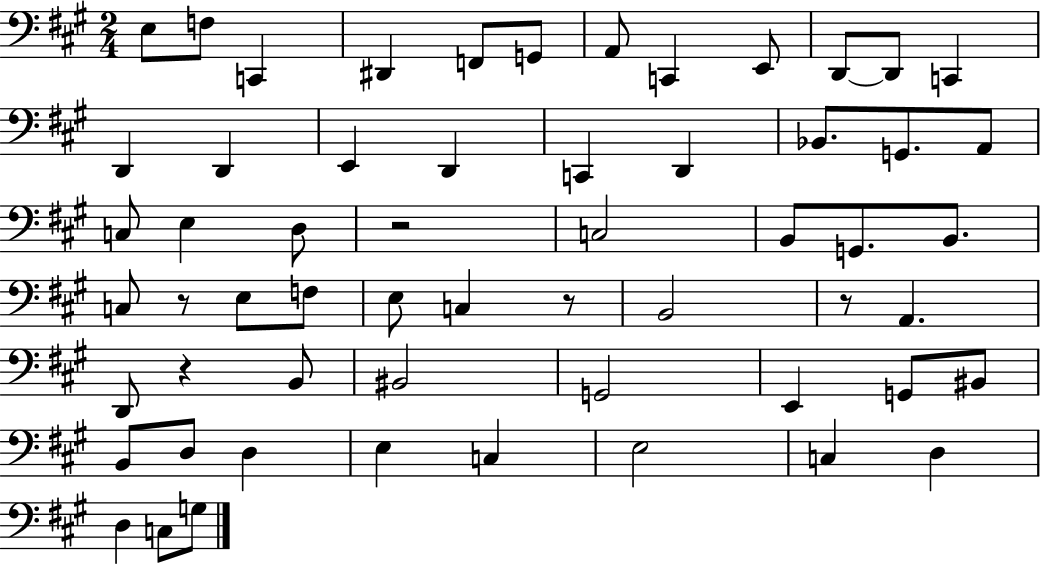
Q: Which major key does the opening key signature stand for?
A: A major